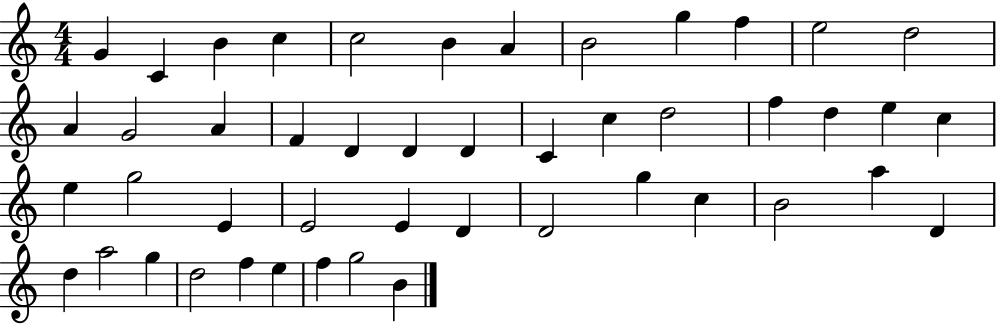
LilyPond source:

{
  \clef treble
  \numericTimeSignature
  \time 4/4
  \key c \major
  g'4 c'4 b'4 c''4 | c''2 b'4 a'4 | b'2 g''4 f''4 | e''2 d''2 | \break a'4 g'2 a'4 | f'4 d'4 d'4 d'4 | c'4 c''4 d''2 | f''4 d''4 e''4 c''4 | \break e''4 g''2 e'4 | e'2 e'4 d'4 | d'2 g''4 c''4 | b'2 a''4 d'4 | \break d''4 a''2 g''4 | d''2 f''4 e''4 | f''4 g''2 b'4 | \bar "|."
}